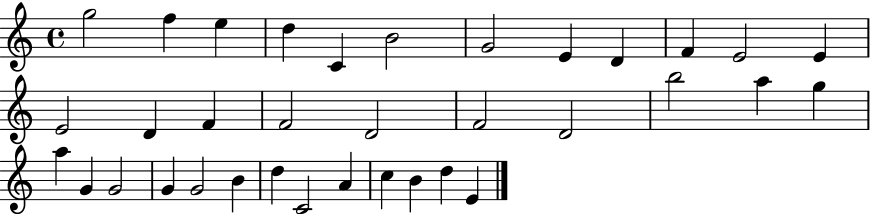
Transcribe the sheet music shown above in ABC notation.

X:1
T:
M:C
L:1/8
K:C
g4 f2 e2 | d2 C2 B4 | G4 E2 D2 | F2 E4 E2 |
E4 D2 F2 | F4 D4 | F4 D4 | b4 a2 g2 |
a2 G2 G4 | G2 G4 B2 | d2 C4 A2 | c2 B2 d2 E2 |]